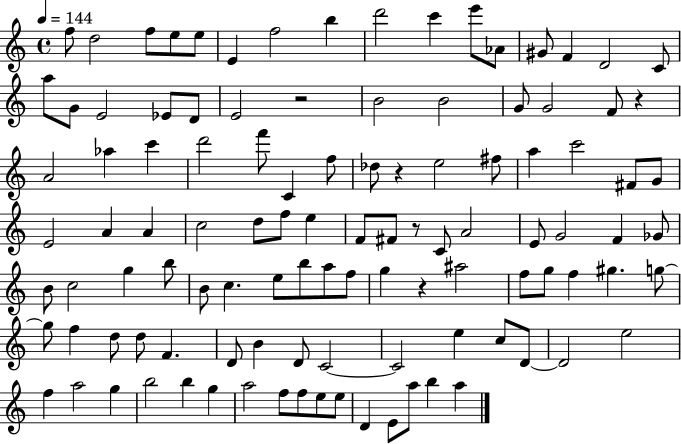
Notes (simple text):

F5/e D5/h F5/e E5/e E5/e E4/q F5/h B5/q D6/h C6/q E6/e Ab4/e G#4/e F4/q D4/h C4/e A5/e G4/e E4/h Eb4/e D4/e E4/h R/h B4/h B4/h G4/e G4/h F4/e R/q A4/h Ab5/q C6/q D6/h F6/e C4/q F5/e Db5/e R/q E5/h F#5/e A5/q C6/h F#4/e G4/e E4/h A4/q A4/q C5/h D5/e F5/e E5/q F4/e F#4/e R/e C4/e A4/h E4/e G4/h F4/q Gb4/e B4/e C5/h G5/q B5/e B4/e C5/q. E5/e B5/e A5/e F5/e G5/q R/q A#5/h F5/e G5/e F5/q G#5/q. G5/e G5/e F5/q D5/e D5/e F4/q. D4/e B4/q D4/e C4/h C4/h E5/q C5/e D4/e D4/h E5/h F5/q A5/h G5/q B5/h B5/q G5/q A5/h F5/e F5/e E5/e E5/e D4/q E4/e A5/e B5/q A5/q